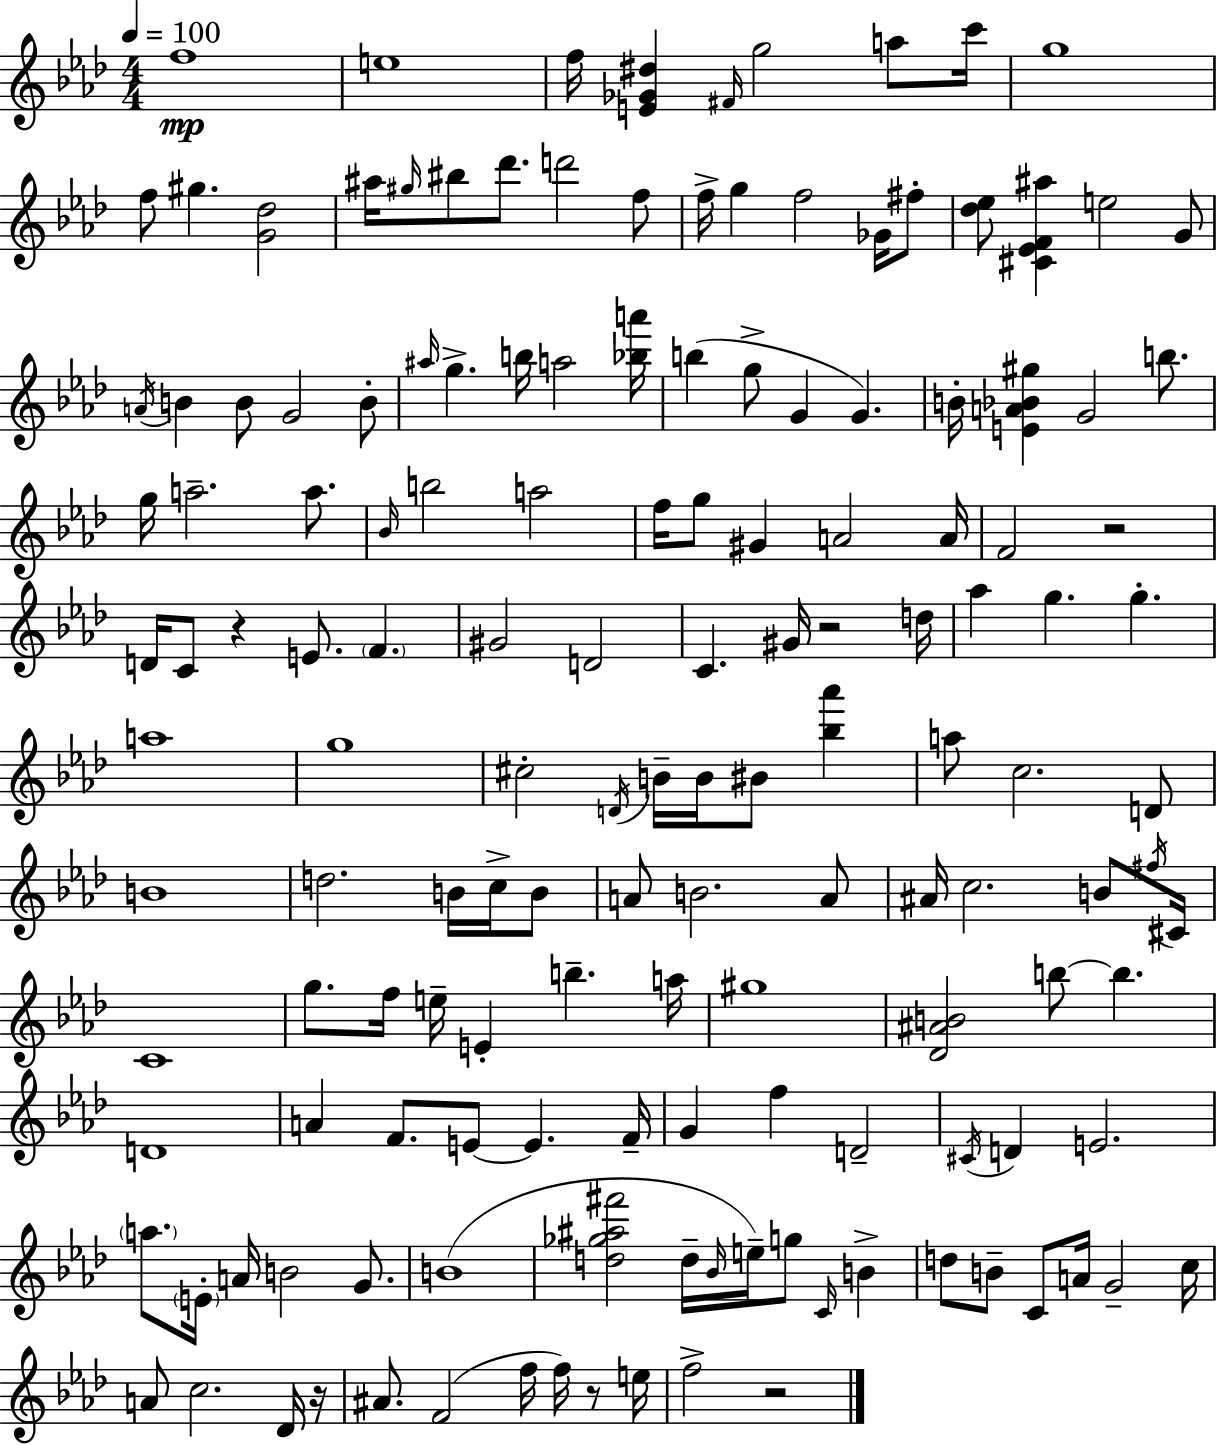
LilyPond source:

{
  \clef treble
  \numericTimeSignature
  \time 4/4
  \key f \minor
  \tempo 4 = 100
  f''1\mp | e''1 | f''16 <e' ges' dis''>4 \grace { fis'16 } g''2 a''8 c'''16 | g''1 | \break f''8 gis''4. <g' des''>2 | ais''16 \grace { gis''16 } bis''8 des'''8. d'''2 f''8 | f''16-> g''4 f''2 ges'16 fis''8-. | <des'' ees''>8 <cis' ees' f' ais''>4 e''2 g'8 | \break \acciaccatura { a'16 } b'4 b'8 g'2 b'8-. | \grace { ais''16 } g''4.-> b''16 a''2 <bes'' a'''>16 | b''4( g''8-> g'4 g'4.) | b'16-. <e' a' bes' gis''>4 g'2 b''8. | \break g''16 a''2.-- a''8. | \grace { bes'16 } b''2 a''2 | f''16 g''8 gis'4 a'2 a'16 | f'2 r2 | \break d'16 c'8 r4 e'8. \parenthesize f'4. | gis'2 d'2 | c'4. gis'16 r2 d''16 | aes''4 g''4. g''4.-. | \break a''1 | g''1 | cis''2-. \acciaccatura { d'16 } b'16-- b'16 bis'8 <bes'' aes'''>4 | a''8 c''2. d'8 | \break b'1 | d''2. b'16 c''16-> b'8 | a'8 b'2. a'8 | ais'16 c''2. b'8 \acciaccatura { fis''16 } cis'16 | \break c'1 | g''8. f''16 e''16-- e'4-. b''4.-- a''16 | gis''1 | <des' ais' b'>2 b''8~ b''4. | \break d'1 | a'4 f'8. e'8~ e'4. f'16-- | g'4 f''4 d'2-- | \acciaccatura { cis'16 } d'4 e'2. | \break \parenthesize a''8. \parenthesize e'16-. a'16 b'2 g'8. | b'1( | <d'' ges'' ais'' fis'''>2 d''16-- \grace { bes'16 } e''16--) g''8 \grace { c'16 } b'4-> | d''8 b'8-- c'8 a'16 g'2-- c''16 | \break a'8 c''2. des'16 r16 | ais'8. f'2( f''16 f''16) r8 e''16 | f''2-> r2 | \bar "|."
}